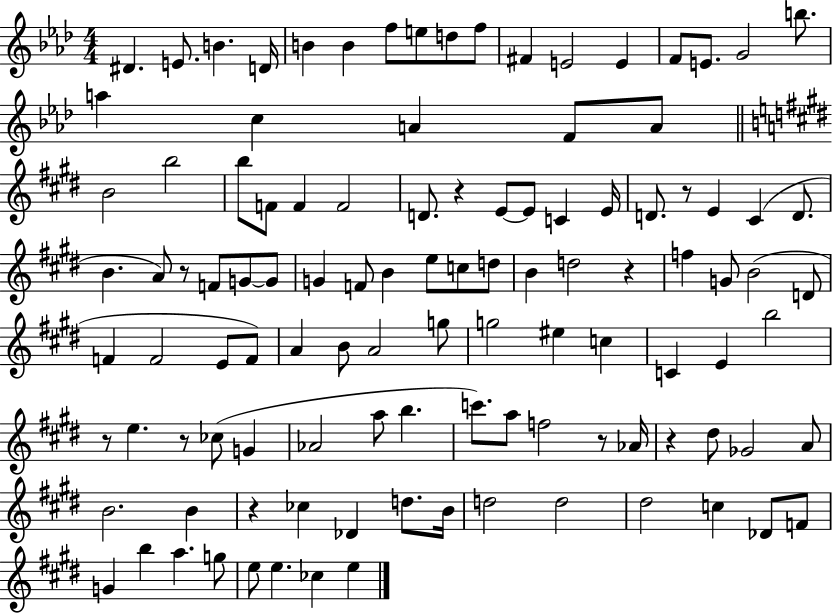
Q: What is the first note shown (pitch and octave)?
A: D#4